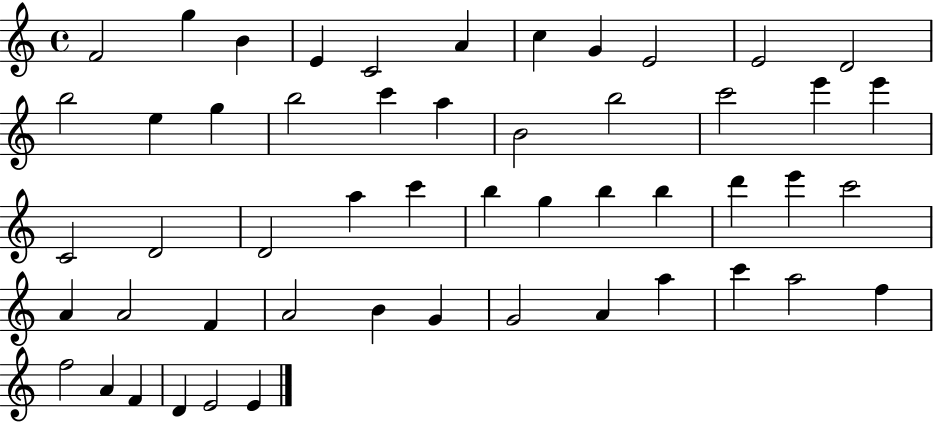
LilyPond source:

{
  \clef treble
  \time 4/4
  \defaultTimeSignature
  \key c \major
  f'2 g''4 b'4 | e'4 c'2 a'4 | c''4 g'4 e'2 | e'2 d'2 | \break b''2 e''4 g''4 | b''2 c'''4 a''4 | b'2 b''2 | c'''2 e'''4 e'''4 | \break c'2 d'2 | d'2 a''4 c'''4 | b''4 g''4 b''4 b''4 | d'''4 e'''4 c'''2 | \break a'4 a'2 f'4 | a'2 b'4 g'4 | g'2 a'4 a''4 | c'''4 a''2 f''4 | \break f''2 a'4 f'4 | d'4 e'2 e'4 | \bar "|."
}